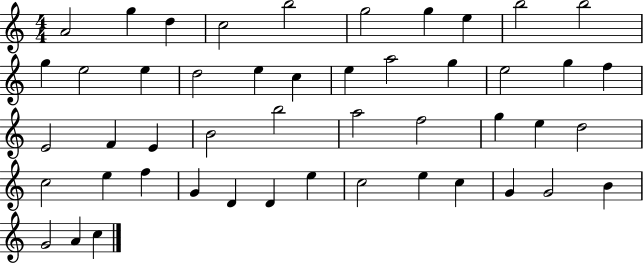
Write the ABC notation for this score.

X:1
T:
M:4/4
L:1/8
K:C
A4 g2 d2 | c4 b4 | g4 g2 e2 | b4 b4 |
g2 e4 e2 | d4 e2 c2 | e2 a4 g2 | e4 g2 f2 |
E4 F2 E2 | B4 b4 | a4 f4 | g2 e2 d4 |
c4 e2 f2 | G2 D2 D2 e2 | c4 e2 c2 | G2 G4 B2 |
G4 A2 c2 |]